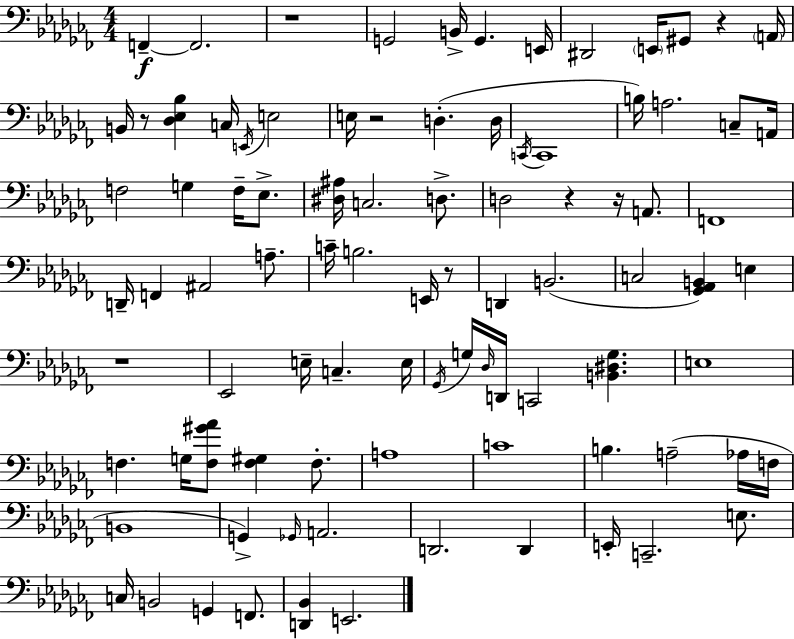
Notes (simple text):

F2/q F2/h. R/w G2/h B2/s G2/q. E2/s D#2/h E2/s G#2/e R/q A2/s B2/s R/e [Db3,Eb3,Bb3]/q C3/s {E2/s} E3/h E3/s R/h D3/q. D3/s {C2/s} C2/w B3/s A3/h. C3/e A2/s F3/h G3/q F3/s Eb3/e. [D#3,A#3]/s C3/h. D3/e. D3/h R/q R/s A2/e. F2/w D2/s F2/q A#2/h A3/e. C4/s B3/h. E2/s R/e D2/q B2/h. C3/h [Gb2,Ab2,B2]/q E3/q R/w Eb2/h E3/s C3/q. E3/s {Gb2/s} G3/s {Db3/s} D2/s C2/h [B2,D#3,G3]/q. E3/w F3/q. G3/s [F3,G#4,Ab4]/e [F3,G#3]/q F3/e. A3/w C4/w B3/q. A3/h Ab3/s F3/s B2/w G2/q {Gb2/s} A2/h. D2/h. D2/q E2/s C2/h. E3/e. C3/s B2/h G2/q F2/e. [D2,Bb2]/q E2/h.